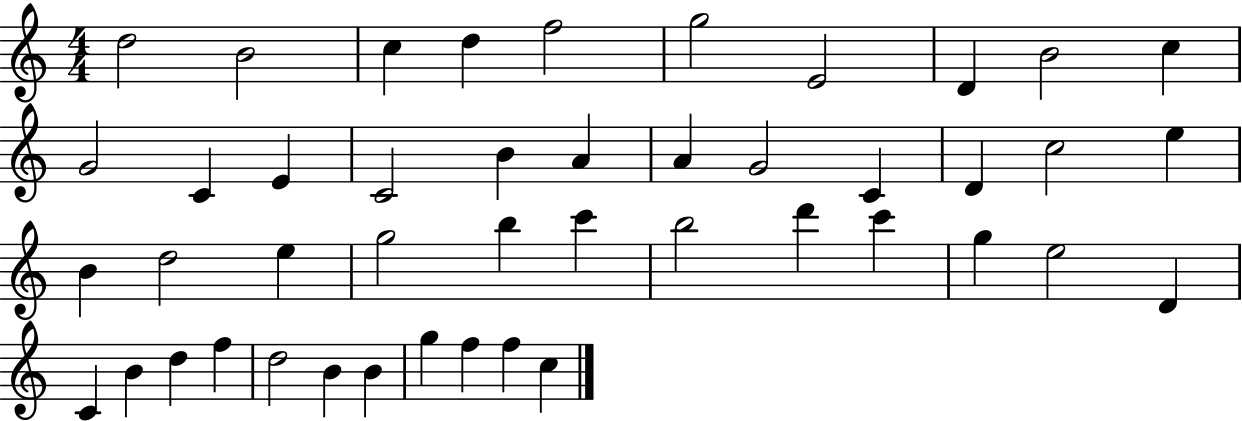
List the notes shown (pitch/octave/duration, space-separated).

D5/h B4/h C5/q D5/q F5/h G5/h E4/h D4/q B4/h C5/q G4/h C4/q E4/q C4/h B4/q A4/q A4/q G4/h C4/q D4/q C5/h E5/q B4/q D5/h E5/q G5/h B5/q C6/q B5/h D6/q C6/q G5/q E5/h D4/q C4/q B4/q D5/q F5/q D5/h B4/q B4/q G5/q F5/q F5/q C5/q